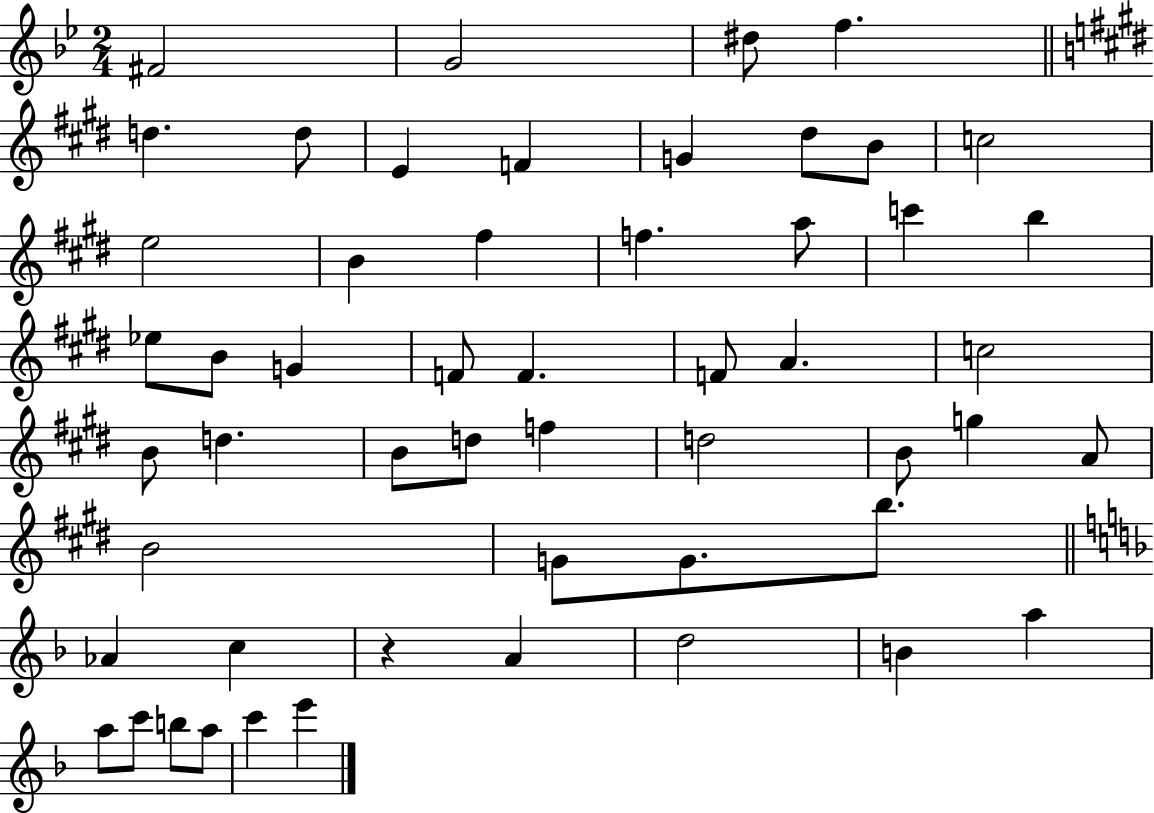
{
  \clef treble
  \numericTimeSignature
  \time 2/4
  \key bes \major
  fis'2 | g'2 | dis''8 f''4. | \bar "||" \break \key e \major d''4. d''8 | e'4 f'4 | g'4 dis''8 b'8 | c''2 | \break e''2 | b'4 fis''4 | f''4. a''8 | c'''4 b''4 | \break ees''8 b'8 g'4 | f'8 f'4. | f'8 a'4. | c''2 | \break b'8 d''4. | b'8 d''8 f''4 | d''2 | b'8 g''4 a'8 | \break b'2 | g'8 g'8. b''8. | \bar "||" \break \key f \major aes'4 c''4 | r4 a'4 | d''2 | b'4 a''4 | \break a''8 c'''8 b''8 a''8 | c'''4 e'''4 | \bar "|."
}